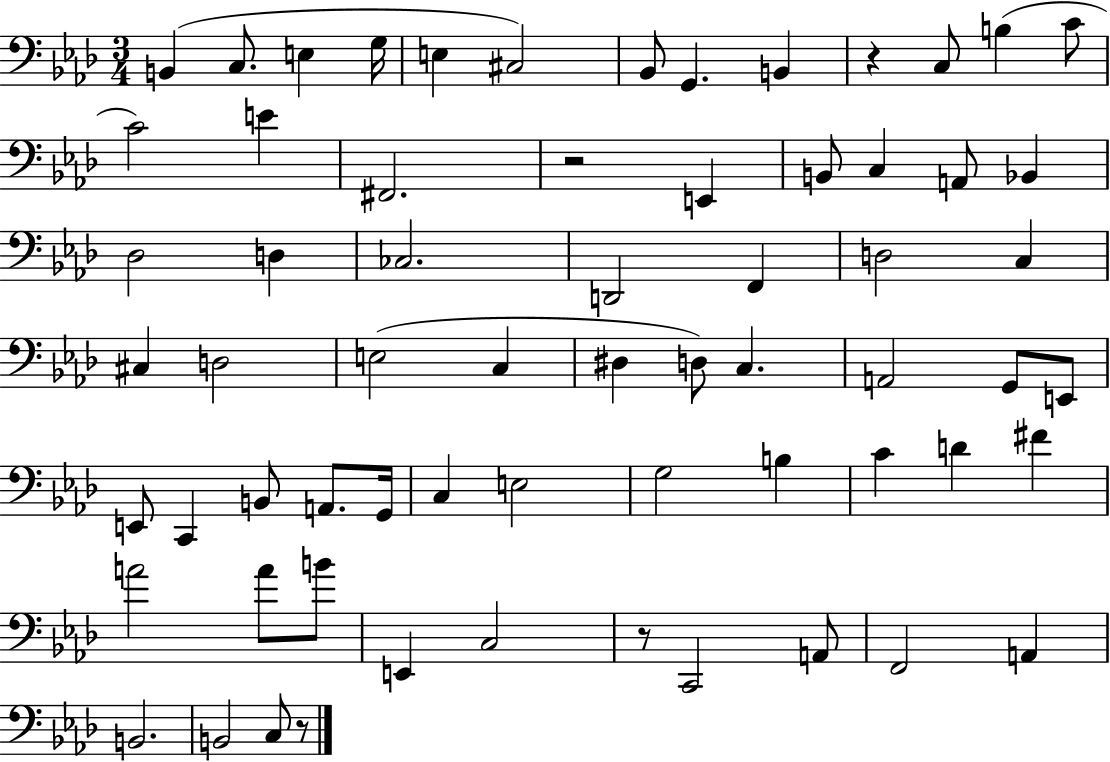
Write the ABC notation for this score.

X:1
T:
M:3/4
L:1/8
K:Ab clef=bass
(=B,,2 C,3/2 =E,2 G,/2 | =E,2 ^C,4) | B,, G,,3 =B,,2 | z2 C, (=B,2 C |
C4) =E2 | ^F,,6 | z4 =E,,2 | =B,, C,2 =A,, _B,,2 |
D,4 =D,2 | _C,6 | =D,,4 F,,2 | =D,4 C,2 |
^C,2 =D,4 | (=E,4 C,2 | ^D,2 =D,) C,3 | =A,,4 G,, =E,, |
=E,, C,,2 =B,, =A,,3/2 G,,/2 | C,2 =E,4 | G,4 =B,2 | C2 =D2 ^F2 |
=A4 =A =B | =E,,2 C,4 | z C,,4 =A,, | F,,4 =A,,2 |
=B,,6 | =B,,4 C, z |]